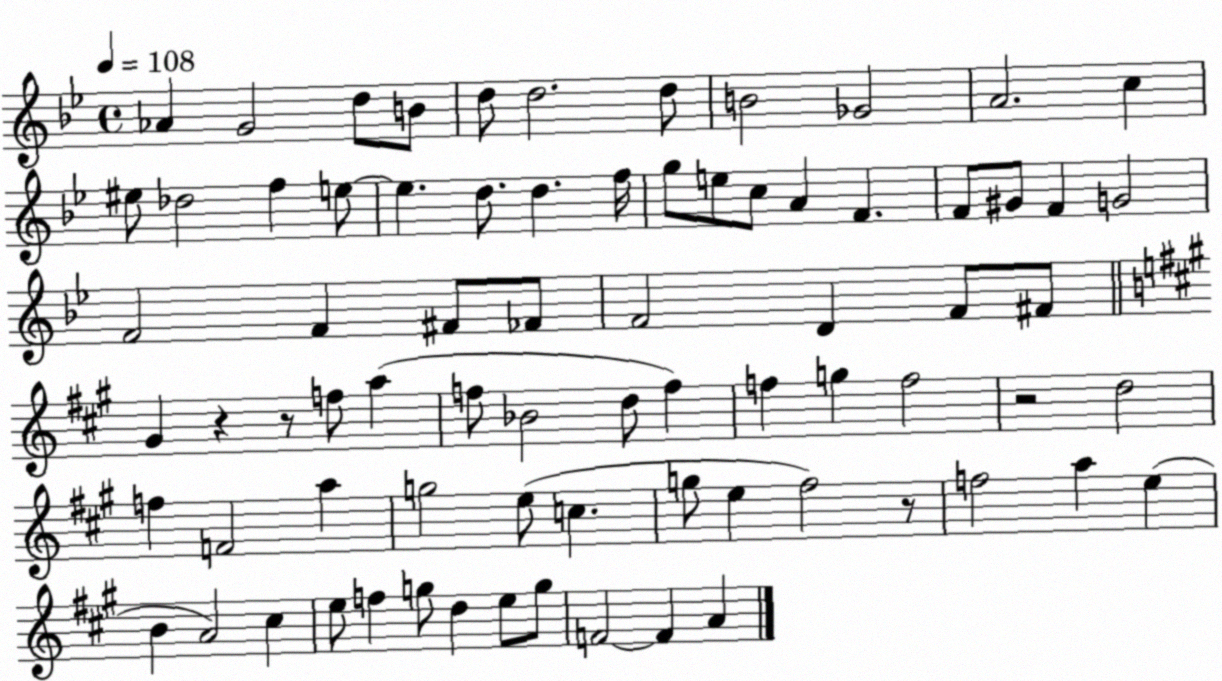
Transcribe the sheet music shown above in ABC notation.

X:1
T:
M:C
L:1/8
Q:1/4=108
K:Bb
_A2 G4 d =B | d d6 d | =B4 _G4 | A6 c2 |
^e _d4 f2 =e- | =e3 d3/2 d3 f/2 | g =e c A2 F3 | F ^G F2 =G4 |
F4 F2 ^F _F | F4 D2 F ^F ||
K:A
G2 z2 z =f (a2 | =f _B4 d =f2) | =f2 =g2 =f4 | z4 d4 |
=f2 =F4 a2 | =g4 (e =c3 | =g e2 f4) z | =f4 a2 (e2 |
B2 A4) c2 | e =f2 =g d2 e =g | =F4- =F2 A2 |]